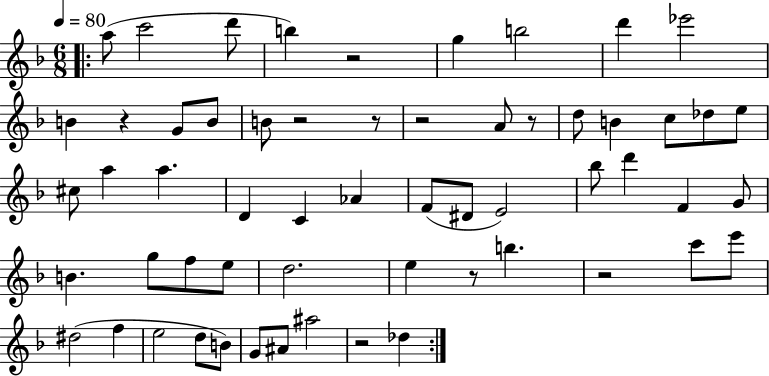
A5/e C6/h D6/e B5/q R/h G5/q B5/h D6/q Eb6/h B4/q R/q G4/e B4/e B4/e R/h R/e R/h A4/e R/e D5/e B4/q C5/e Db5/e E5/e C#5/e A5/q A5/q. D4/q C4/q Ab4/q F4/e D#4/e E4/h Bb5/e D6/q F4/q G4/e B4/q. G5/e F5/e E5/e D5/h. E5/q R/e B5/q. R/h C6/e E6/e D#5/h F5/q E5/h D5/e B4/e G4/e A#4/e A#5/h R/h Db5/q